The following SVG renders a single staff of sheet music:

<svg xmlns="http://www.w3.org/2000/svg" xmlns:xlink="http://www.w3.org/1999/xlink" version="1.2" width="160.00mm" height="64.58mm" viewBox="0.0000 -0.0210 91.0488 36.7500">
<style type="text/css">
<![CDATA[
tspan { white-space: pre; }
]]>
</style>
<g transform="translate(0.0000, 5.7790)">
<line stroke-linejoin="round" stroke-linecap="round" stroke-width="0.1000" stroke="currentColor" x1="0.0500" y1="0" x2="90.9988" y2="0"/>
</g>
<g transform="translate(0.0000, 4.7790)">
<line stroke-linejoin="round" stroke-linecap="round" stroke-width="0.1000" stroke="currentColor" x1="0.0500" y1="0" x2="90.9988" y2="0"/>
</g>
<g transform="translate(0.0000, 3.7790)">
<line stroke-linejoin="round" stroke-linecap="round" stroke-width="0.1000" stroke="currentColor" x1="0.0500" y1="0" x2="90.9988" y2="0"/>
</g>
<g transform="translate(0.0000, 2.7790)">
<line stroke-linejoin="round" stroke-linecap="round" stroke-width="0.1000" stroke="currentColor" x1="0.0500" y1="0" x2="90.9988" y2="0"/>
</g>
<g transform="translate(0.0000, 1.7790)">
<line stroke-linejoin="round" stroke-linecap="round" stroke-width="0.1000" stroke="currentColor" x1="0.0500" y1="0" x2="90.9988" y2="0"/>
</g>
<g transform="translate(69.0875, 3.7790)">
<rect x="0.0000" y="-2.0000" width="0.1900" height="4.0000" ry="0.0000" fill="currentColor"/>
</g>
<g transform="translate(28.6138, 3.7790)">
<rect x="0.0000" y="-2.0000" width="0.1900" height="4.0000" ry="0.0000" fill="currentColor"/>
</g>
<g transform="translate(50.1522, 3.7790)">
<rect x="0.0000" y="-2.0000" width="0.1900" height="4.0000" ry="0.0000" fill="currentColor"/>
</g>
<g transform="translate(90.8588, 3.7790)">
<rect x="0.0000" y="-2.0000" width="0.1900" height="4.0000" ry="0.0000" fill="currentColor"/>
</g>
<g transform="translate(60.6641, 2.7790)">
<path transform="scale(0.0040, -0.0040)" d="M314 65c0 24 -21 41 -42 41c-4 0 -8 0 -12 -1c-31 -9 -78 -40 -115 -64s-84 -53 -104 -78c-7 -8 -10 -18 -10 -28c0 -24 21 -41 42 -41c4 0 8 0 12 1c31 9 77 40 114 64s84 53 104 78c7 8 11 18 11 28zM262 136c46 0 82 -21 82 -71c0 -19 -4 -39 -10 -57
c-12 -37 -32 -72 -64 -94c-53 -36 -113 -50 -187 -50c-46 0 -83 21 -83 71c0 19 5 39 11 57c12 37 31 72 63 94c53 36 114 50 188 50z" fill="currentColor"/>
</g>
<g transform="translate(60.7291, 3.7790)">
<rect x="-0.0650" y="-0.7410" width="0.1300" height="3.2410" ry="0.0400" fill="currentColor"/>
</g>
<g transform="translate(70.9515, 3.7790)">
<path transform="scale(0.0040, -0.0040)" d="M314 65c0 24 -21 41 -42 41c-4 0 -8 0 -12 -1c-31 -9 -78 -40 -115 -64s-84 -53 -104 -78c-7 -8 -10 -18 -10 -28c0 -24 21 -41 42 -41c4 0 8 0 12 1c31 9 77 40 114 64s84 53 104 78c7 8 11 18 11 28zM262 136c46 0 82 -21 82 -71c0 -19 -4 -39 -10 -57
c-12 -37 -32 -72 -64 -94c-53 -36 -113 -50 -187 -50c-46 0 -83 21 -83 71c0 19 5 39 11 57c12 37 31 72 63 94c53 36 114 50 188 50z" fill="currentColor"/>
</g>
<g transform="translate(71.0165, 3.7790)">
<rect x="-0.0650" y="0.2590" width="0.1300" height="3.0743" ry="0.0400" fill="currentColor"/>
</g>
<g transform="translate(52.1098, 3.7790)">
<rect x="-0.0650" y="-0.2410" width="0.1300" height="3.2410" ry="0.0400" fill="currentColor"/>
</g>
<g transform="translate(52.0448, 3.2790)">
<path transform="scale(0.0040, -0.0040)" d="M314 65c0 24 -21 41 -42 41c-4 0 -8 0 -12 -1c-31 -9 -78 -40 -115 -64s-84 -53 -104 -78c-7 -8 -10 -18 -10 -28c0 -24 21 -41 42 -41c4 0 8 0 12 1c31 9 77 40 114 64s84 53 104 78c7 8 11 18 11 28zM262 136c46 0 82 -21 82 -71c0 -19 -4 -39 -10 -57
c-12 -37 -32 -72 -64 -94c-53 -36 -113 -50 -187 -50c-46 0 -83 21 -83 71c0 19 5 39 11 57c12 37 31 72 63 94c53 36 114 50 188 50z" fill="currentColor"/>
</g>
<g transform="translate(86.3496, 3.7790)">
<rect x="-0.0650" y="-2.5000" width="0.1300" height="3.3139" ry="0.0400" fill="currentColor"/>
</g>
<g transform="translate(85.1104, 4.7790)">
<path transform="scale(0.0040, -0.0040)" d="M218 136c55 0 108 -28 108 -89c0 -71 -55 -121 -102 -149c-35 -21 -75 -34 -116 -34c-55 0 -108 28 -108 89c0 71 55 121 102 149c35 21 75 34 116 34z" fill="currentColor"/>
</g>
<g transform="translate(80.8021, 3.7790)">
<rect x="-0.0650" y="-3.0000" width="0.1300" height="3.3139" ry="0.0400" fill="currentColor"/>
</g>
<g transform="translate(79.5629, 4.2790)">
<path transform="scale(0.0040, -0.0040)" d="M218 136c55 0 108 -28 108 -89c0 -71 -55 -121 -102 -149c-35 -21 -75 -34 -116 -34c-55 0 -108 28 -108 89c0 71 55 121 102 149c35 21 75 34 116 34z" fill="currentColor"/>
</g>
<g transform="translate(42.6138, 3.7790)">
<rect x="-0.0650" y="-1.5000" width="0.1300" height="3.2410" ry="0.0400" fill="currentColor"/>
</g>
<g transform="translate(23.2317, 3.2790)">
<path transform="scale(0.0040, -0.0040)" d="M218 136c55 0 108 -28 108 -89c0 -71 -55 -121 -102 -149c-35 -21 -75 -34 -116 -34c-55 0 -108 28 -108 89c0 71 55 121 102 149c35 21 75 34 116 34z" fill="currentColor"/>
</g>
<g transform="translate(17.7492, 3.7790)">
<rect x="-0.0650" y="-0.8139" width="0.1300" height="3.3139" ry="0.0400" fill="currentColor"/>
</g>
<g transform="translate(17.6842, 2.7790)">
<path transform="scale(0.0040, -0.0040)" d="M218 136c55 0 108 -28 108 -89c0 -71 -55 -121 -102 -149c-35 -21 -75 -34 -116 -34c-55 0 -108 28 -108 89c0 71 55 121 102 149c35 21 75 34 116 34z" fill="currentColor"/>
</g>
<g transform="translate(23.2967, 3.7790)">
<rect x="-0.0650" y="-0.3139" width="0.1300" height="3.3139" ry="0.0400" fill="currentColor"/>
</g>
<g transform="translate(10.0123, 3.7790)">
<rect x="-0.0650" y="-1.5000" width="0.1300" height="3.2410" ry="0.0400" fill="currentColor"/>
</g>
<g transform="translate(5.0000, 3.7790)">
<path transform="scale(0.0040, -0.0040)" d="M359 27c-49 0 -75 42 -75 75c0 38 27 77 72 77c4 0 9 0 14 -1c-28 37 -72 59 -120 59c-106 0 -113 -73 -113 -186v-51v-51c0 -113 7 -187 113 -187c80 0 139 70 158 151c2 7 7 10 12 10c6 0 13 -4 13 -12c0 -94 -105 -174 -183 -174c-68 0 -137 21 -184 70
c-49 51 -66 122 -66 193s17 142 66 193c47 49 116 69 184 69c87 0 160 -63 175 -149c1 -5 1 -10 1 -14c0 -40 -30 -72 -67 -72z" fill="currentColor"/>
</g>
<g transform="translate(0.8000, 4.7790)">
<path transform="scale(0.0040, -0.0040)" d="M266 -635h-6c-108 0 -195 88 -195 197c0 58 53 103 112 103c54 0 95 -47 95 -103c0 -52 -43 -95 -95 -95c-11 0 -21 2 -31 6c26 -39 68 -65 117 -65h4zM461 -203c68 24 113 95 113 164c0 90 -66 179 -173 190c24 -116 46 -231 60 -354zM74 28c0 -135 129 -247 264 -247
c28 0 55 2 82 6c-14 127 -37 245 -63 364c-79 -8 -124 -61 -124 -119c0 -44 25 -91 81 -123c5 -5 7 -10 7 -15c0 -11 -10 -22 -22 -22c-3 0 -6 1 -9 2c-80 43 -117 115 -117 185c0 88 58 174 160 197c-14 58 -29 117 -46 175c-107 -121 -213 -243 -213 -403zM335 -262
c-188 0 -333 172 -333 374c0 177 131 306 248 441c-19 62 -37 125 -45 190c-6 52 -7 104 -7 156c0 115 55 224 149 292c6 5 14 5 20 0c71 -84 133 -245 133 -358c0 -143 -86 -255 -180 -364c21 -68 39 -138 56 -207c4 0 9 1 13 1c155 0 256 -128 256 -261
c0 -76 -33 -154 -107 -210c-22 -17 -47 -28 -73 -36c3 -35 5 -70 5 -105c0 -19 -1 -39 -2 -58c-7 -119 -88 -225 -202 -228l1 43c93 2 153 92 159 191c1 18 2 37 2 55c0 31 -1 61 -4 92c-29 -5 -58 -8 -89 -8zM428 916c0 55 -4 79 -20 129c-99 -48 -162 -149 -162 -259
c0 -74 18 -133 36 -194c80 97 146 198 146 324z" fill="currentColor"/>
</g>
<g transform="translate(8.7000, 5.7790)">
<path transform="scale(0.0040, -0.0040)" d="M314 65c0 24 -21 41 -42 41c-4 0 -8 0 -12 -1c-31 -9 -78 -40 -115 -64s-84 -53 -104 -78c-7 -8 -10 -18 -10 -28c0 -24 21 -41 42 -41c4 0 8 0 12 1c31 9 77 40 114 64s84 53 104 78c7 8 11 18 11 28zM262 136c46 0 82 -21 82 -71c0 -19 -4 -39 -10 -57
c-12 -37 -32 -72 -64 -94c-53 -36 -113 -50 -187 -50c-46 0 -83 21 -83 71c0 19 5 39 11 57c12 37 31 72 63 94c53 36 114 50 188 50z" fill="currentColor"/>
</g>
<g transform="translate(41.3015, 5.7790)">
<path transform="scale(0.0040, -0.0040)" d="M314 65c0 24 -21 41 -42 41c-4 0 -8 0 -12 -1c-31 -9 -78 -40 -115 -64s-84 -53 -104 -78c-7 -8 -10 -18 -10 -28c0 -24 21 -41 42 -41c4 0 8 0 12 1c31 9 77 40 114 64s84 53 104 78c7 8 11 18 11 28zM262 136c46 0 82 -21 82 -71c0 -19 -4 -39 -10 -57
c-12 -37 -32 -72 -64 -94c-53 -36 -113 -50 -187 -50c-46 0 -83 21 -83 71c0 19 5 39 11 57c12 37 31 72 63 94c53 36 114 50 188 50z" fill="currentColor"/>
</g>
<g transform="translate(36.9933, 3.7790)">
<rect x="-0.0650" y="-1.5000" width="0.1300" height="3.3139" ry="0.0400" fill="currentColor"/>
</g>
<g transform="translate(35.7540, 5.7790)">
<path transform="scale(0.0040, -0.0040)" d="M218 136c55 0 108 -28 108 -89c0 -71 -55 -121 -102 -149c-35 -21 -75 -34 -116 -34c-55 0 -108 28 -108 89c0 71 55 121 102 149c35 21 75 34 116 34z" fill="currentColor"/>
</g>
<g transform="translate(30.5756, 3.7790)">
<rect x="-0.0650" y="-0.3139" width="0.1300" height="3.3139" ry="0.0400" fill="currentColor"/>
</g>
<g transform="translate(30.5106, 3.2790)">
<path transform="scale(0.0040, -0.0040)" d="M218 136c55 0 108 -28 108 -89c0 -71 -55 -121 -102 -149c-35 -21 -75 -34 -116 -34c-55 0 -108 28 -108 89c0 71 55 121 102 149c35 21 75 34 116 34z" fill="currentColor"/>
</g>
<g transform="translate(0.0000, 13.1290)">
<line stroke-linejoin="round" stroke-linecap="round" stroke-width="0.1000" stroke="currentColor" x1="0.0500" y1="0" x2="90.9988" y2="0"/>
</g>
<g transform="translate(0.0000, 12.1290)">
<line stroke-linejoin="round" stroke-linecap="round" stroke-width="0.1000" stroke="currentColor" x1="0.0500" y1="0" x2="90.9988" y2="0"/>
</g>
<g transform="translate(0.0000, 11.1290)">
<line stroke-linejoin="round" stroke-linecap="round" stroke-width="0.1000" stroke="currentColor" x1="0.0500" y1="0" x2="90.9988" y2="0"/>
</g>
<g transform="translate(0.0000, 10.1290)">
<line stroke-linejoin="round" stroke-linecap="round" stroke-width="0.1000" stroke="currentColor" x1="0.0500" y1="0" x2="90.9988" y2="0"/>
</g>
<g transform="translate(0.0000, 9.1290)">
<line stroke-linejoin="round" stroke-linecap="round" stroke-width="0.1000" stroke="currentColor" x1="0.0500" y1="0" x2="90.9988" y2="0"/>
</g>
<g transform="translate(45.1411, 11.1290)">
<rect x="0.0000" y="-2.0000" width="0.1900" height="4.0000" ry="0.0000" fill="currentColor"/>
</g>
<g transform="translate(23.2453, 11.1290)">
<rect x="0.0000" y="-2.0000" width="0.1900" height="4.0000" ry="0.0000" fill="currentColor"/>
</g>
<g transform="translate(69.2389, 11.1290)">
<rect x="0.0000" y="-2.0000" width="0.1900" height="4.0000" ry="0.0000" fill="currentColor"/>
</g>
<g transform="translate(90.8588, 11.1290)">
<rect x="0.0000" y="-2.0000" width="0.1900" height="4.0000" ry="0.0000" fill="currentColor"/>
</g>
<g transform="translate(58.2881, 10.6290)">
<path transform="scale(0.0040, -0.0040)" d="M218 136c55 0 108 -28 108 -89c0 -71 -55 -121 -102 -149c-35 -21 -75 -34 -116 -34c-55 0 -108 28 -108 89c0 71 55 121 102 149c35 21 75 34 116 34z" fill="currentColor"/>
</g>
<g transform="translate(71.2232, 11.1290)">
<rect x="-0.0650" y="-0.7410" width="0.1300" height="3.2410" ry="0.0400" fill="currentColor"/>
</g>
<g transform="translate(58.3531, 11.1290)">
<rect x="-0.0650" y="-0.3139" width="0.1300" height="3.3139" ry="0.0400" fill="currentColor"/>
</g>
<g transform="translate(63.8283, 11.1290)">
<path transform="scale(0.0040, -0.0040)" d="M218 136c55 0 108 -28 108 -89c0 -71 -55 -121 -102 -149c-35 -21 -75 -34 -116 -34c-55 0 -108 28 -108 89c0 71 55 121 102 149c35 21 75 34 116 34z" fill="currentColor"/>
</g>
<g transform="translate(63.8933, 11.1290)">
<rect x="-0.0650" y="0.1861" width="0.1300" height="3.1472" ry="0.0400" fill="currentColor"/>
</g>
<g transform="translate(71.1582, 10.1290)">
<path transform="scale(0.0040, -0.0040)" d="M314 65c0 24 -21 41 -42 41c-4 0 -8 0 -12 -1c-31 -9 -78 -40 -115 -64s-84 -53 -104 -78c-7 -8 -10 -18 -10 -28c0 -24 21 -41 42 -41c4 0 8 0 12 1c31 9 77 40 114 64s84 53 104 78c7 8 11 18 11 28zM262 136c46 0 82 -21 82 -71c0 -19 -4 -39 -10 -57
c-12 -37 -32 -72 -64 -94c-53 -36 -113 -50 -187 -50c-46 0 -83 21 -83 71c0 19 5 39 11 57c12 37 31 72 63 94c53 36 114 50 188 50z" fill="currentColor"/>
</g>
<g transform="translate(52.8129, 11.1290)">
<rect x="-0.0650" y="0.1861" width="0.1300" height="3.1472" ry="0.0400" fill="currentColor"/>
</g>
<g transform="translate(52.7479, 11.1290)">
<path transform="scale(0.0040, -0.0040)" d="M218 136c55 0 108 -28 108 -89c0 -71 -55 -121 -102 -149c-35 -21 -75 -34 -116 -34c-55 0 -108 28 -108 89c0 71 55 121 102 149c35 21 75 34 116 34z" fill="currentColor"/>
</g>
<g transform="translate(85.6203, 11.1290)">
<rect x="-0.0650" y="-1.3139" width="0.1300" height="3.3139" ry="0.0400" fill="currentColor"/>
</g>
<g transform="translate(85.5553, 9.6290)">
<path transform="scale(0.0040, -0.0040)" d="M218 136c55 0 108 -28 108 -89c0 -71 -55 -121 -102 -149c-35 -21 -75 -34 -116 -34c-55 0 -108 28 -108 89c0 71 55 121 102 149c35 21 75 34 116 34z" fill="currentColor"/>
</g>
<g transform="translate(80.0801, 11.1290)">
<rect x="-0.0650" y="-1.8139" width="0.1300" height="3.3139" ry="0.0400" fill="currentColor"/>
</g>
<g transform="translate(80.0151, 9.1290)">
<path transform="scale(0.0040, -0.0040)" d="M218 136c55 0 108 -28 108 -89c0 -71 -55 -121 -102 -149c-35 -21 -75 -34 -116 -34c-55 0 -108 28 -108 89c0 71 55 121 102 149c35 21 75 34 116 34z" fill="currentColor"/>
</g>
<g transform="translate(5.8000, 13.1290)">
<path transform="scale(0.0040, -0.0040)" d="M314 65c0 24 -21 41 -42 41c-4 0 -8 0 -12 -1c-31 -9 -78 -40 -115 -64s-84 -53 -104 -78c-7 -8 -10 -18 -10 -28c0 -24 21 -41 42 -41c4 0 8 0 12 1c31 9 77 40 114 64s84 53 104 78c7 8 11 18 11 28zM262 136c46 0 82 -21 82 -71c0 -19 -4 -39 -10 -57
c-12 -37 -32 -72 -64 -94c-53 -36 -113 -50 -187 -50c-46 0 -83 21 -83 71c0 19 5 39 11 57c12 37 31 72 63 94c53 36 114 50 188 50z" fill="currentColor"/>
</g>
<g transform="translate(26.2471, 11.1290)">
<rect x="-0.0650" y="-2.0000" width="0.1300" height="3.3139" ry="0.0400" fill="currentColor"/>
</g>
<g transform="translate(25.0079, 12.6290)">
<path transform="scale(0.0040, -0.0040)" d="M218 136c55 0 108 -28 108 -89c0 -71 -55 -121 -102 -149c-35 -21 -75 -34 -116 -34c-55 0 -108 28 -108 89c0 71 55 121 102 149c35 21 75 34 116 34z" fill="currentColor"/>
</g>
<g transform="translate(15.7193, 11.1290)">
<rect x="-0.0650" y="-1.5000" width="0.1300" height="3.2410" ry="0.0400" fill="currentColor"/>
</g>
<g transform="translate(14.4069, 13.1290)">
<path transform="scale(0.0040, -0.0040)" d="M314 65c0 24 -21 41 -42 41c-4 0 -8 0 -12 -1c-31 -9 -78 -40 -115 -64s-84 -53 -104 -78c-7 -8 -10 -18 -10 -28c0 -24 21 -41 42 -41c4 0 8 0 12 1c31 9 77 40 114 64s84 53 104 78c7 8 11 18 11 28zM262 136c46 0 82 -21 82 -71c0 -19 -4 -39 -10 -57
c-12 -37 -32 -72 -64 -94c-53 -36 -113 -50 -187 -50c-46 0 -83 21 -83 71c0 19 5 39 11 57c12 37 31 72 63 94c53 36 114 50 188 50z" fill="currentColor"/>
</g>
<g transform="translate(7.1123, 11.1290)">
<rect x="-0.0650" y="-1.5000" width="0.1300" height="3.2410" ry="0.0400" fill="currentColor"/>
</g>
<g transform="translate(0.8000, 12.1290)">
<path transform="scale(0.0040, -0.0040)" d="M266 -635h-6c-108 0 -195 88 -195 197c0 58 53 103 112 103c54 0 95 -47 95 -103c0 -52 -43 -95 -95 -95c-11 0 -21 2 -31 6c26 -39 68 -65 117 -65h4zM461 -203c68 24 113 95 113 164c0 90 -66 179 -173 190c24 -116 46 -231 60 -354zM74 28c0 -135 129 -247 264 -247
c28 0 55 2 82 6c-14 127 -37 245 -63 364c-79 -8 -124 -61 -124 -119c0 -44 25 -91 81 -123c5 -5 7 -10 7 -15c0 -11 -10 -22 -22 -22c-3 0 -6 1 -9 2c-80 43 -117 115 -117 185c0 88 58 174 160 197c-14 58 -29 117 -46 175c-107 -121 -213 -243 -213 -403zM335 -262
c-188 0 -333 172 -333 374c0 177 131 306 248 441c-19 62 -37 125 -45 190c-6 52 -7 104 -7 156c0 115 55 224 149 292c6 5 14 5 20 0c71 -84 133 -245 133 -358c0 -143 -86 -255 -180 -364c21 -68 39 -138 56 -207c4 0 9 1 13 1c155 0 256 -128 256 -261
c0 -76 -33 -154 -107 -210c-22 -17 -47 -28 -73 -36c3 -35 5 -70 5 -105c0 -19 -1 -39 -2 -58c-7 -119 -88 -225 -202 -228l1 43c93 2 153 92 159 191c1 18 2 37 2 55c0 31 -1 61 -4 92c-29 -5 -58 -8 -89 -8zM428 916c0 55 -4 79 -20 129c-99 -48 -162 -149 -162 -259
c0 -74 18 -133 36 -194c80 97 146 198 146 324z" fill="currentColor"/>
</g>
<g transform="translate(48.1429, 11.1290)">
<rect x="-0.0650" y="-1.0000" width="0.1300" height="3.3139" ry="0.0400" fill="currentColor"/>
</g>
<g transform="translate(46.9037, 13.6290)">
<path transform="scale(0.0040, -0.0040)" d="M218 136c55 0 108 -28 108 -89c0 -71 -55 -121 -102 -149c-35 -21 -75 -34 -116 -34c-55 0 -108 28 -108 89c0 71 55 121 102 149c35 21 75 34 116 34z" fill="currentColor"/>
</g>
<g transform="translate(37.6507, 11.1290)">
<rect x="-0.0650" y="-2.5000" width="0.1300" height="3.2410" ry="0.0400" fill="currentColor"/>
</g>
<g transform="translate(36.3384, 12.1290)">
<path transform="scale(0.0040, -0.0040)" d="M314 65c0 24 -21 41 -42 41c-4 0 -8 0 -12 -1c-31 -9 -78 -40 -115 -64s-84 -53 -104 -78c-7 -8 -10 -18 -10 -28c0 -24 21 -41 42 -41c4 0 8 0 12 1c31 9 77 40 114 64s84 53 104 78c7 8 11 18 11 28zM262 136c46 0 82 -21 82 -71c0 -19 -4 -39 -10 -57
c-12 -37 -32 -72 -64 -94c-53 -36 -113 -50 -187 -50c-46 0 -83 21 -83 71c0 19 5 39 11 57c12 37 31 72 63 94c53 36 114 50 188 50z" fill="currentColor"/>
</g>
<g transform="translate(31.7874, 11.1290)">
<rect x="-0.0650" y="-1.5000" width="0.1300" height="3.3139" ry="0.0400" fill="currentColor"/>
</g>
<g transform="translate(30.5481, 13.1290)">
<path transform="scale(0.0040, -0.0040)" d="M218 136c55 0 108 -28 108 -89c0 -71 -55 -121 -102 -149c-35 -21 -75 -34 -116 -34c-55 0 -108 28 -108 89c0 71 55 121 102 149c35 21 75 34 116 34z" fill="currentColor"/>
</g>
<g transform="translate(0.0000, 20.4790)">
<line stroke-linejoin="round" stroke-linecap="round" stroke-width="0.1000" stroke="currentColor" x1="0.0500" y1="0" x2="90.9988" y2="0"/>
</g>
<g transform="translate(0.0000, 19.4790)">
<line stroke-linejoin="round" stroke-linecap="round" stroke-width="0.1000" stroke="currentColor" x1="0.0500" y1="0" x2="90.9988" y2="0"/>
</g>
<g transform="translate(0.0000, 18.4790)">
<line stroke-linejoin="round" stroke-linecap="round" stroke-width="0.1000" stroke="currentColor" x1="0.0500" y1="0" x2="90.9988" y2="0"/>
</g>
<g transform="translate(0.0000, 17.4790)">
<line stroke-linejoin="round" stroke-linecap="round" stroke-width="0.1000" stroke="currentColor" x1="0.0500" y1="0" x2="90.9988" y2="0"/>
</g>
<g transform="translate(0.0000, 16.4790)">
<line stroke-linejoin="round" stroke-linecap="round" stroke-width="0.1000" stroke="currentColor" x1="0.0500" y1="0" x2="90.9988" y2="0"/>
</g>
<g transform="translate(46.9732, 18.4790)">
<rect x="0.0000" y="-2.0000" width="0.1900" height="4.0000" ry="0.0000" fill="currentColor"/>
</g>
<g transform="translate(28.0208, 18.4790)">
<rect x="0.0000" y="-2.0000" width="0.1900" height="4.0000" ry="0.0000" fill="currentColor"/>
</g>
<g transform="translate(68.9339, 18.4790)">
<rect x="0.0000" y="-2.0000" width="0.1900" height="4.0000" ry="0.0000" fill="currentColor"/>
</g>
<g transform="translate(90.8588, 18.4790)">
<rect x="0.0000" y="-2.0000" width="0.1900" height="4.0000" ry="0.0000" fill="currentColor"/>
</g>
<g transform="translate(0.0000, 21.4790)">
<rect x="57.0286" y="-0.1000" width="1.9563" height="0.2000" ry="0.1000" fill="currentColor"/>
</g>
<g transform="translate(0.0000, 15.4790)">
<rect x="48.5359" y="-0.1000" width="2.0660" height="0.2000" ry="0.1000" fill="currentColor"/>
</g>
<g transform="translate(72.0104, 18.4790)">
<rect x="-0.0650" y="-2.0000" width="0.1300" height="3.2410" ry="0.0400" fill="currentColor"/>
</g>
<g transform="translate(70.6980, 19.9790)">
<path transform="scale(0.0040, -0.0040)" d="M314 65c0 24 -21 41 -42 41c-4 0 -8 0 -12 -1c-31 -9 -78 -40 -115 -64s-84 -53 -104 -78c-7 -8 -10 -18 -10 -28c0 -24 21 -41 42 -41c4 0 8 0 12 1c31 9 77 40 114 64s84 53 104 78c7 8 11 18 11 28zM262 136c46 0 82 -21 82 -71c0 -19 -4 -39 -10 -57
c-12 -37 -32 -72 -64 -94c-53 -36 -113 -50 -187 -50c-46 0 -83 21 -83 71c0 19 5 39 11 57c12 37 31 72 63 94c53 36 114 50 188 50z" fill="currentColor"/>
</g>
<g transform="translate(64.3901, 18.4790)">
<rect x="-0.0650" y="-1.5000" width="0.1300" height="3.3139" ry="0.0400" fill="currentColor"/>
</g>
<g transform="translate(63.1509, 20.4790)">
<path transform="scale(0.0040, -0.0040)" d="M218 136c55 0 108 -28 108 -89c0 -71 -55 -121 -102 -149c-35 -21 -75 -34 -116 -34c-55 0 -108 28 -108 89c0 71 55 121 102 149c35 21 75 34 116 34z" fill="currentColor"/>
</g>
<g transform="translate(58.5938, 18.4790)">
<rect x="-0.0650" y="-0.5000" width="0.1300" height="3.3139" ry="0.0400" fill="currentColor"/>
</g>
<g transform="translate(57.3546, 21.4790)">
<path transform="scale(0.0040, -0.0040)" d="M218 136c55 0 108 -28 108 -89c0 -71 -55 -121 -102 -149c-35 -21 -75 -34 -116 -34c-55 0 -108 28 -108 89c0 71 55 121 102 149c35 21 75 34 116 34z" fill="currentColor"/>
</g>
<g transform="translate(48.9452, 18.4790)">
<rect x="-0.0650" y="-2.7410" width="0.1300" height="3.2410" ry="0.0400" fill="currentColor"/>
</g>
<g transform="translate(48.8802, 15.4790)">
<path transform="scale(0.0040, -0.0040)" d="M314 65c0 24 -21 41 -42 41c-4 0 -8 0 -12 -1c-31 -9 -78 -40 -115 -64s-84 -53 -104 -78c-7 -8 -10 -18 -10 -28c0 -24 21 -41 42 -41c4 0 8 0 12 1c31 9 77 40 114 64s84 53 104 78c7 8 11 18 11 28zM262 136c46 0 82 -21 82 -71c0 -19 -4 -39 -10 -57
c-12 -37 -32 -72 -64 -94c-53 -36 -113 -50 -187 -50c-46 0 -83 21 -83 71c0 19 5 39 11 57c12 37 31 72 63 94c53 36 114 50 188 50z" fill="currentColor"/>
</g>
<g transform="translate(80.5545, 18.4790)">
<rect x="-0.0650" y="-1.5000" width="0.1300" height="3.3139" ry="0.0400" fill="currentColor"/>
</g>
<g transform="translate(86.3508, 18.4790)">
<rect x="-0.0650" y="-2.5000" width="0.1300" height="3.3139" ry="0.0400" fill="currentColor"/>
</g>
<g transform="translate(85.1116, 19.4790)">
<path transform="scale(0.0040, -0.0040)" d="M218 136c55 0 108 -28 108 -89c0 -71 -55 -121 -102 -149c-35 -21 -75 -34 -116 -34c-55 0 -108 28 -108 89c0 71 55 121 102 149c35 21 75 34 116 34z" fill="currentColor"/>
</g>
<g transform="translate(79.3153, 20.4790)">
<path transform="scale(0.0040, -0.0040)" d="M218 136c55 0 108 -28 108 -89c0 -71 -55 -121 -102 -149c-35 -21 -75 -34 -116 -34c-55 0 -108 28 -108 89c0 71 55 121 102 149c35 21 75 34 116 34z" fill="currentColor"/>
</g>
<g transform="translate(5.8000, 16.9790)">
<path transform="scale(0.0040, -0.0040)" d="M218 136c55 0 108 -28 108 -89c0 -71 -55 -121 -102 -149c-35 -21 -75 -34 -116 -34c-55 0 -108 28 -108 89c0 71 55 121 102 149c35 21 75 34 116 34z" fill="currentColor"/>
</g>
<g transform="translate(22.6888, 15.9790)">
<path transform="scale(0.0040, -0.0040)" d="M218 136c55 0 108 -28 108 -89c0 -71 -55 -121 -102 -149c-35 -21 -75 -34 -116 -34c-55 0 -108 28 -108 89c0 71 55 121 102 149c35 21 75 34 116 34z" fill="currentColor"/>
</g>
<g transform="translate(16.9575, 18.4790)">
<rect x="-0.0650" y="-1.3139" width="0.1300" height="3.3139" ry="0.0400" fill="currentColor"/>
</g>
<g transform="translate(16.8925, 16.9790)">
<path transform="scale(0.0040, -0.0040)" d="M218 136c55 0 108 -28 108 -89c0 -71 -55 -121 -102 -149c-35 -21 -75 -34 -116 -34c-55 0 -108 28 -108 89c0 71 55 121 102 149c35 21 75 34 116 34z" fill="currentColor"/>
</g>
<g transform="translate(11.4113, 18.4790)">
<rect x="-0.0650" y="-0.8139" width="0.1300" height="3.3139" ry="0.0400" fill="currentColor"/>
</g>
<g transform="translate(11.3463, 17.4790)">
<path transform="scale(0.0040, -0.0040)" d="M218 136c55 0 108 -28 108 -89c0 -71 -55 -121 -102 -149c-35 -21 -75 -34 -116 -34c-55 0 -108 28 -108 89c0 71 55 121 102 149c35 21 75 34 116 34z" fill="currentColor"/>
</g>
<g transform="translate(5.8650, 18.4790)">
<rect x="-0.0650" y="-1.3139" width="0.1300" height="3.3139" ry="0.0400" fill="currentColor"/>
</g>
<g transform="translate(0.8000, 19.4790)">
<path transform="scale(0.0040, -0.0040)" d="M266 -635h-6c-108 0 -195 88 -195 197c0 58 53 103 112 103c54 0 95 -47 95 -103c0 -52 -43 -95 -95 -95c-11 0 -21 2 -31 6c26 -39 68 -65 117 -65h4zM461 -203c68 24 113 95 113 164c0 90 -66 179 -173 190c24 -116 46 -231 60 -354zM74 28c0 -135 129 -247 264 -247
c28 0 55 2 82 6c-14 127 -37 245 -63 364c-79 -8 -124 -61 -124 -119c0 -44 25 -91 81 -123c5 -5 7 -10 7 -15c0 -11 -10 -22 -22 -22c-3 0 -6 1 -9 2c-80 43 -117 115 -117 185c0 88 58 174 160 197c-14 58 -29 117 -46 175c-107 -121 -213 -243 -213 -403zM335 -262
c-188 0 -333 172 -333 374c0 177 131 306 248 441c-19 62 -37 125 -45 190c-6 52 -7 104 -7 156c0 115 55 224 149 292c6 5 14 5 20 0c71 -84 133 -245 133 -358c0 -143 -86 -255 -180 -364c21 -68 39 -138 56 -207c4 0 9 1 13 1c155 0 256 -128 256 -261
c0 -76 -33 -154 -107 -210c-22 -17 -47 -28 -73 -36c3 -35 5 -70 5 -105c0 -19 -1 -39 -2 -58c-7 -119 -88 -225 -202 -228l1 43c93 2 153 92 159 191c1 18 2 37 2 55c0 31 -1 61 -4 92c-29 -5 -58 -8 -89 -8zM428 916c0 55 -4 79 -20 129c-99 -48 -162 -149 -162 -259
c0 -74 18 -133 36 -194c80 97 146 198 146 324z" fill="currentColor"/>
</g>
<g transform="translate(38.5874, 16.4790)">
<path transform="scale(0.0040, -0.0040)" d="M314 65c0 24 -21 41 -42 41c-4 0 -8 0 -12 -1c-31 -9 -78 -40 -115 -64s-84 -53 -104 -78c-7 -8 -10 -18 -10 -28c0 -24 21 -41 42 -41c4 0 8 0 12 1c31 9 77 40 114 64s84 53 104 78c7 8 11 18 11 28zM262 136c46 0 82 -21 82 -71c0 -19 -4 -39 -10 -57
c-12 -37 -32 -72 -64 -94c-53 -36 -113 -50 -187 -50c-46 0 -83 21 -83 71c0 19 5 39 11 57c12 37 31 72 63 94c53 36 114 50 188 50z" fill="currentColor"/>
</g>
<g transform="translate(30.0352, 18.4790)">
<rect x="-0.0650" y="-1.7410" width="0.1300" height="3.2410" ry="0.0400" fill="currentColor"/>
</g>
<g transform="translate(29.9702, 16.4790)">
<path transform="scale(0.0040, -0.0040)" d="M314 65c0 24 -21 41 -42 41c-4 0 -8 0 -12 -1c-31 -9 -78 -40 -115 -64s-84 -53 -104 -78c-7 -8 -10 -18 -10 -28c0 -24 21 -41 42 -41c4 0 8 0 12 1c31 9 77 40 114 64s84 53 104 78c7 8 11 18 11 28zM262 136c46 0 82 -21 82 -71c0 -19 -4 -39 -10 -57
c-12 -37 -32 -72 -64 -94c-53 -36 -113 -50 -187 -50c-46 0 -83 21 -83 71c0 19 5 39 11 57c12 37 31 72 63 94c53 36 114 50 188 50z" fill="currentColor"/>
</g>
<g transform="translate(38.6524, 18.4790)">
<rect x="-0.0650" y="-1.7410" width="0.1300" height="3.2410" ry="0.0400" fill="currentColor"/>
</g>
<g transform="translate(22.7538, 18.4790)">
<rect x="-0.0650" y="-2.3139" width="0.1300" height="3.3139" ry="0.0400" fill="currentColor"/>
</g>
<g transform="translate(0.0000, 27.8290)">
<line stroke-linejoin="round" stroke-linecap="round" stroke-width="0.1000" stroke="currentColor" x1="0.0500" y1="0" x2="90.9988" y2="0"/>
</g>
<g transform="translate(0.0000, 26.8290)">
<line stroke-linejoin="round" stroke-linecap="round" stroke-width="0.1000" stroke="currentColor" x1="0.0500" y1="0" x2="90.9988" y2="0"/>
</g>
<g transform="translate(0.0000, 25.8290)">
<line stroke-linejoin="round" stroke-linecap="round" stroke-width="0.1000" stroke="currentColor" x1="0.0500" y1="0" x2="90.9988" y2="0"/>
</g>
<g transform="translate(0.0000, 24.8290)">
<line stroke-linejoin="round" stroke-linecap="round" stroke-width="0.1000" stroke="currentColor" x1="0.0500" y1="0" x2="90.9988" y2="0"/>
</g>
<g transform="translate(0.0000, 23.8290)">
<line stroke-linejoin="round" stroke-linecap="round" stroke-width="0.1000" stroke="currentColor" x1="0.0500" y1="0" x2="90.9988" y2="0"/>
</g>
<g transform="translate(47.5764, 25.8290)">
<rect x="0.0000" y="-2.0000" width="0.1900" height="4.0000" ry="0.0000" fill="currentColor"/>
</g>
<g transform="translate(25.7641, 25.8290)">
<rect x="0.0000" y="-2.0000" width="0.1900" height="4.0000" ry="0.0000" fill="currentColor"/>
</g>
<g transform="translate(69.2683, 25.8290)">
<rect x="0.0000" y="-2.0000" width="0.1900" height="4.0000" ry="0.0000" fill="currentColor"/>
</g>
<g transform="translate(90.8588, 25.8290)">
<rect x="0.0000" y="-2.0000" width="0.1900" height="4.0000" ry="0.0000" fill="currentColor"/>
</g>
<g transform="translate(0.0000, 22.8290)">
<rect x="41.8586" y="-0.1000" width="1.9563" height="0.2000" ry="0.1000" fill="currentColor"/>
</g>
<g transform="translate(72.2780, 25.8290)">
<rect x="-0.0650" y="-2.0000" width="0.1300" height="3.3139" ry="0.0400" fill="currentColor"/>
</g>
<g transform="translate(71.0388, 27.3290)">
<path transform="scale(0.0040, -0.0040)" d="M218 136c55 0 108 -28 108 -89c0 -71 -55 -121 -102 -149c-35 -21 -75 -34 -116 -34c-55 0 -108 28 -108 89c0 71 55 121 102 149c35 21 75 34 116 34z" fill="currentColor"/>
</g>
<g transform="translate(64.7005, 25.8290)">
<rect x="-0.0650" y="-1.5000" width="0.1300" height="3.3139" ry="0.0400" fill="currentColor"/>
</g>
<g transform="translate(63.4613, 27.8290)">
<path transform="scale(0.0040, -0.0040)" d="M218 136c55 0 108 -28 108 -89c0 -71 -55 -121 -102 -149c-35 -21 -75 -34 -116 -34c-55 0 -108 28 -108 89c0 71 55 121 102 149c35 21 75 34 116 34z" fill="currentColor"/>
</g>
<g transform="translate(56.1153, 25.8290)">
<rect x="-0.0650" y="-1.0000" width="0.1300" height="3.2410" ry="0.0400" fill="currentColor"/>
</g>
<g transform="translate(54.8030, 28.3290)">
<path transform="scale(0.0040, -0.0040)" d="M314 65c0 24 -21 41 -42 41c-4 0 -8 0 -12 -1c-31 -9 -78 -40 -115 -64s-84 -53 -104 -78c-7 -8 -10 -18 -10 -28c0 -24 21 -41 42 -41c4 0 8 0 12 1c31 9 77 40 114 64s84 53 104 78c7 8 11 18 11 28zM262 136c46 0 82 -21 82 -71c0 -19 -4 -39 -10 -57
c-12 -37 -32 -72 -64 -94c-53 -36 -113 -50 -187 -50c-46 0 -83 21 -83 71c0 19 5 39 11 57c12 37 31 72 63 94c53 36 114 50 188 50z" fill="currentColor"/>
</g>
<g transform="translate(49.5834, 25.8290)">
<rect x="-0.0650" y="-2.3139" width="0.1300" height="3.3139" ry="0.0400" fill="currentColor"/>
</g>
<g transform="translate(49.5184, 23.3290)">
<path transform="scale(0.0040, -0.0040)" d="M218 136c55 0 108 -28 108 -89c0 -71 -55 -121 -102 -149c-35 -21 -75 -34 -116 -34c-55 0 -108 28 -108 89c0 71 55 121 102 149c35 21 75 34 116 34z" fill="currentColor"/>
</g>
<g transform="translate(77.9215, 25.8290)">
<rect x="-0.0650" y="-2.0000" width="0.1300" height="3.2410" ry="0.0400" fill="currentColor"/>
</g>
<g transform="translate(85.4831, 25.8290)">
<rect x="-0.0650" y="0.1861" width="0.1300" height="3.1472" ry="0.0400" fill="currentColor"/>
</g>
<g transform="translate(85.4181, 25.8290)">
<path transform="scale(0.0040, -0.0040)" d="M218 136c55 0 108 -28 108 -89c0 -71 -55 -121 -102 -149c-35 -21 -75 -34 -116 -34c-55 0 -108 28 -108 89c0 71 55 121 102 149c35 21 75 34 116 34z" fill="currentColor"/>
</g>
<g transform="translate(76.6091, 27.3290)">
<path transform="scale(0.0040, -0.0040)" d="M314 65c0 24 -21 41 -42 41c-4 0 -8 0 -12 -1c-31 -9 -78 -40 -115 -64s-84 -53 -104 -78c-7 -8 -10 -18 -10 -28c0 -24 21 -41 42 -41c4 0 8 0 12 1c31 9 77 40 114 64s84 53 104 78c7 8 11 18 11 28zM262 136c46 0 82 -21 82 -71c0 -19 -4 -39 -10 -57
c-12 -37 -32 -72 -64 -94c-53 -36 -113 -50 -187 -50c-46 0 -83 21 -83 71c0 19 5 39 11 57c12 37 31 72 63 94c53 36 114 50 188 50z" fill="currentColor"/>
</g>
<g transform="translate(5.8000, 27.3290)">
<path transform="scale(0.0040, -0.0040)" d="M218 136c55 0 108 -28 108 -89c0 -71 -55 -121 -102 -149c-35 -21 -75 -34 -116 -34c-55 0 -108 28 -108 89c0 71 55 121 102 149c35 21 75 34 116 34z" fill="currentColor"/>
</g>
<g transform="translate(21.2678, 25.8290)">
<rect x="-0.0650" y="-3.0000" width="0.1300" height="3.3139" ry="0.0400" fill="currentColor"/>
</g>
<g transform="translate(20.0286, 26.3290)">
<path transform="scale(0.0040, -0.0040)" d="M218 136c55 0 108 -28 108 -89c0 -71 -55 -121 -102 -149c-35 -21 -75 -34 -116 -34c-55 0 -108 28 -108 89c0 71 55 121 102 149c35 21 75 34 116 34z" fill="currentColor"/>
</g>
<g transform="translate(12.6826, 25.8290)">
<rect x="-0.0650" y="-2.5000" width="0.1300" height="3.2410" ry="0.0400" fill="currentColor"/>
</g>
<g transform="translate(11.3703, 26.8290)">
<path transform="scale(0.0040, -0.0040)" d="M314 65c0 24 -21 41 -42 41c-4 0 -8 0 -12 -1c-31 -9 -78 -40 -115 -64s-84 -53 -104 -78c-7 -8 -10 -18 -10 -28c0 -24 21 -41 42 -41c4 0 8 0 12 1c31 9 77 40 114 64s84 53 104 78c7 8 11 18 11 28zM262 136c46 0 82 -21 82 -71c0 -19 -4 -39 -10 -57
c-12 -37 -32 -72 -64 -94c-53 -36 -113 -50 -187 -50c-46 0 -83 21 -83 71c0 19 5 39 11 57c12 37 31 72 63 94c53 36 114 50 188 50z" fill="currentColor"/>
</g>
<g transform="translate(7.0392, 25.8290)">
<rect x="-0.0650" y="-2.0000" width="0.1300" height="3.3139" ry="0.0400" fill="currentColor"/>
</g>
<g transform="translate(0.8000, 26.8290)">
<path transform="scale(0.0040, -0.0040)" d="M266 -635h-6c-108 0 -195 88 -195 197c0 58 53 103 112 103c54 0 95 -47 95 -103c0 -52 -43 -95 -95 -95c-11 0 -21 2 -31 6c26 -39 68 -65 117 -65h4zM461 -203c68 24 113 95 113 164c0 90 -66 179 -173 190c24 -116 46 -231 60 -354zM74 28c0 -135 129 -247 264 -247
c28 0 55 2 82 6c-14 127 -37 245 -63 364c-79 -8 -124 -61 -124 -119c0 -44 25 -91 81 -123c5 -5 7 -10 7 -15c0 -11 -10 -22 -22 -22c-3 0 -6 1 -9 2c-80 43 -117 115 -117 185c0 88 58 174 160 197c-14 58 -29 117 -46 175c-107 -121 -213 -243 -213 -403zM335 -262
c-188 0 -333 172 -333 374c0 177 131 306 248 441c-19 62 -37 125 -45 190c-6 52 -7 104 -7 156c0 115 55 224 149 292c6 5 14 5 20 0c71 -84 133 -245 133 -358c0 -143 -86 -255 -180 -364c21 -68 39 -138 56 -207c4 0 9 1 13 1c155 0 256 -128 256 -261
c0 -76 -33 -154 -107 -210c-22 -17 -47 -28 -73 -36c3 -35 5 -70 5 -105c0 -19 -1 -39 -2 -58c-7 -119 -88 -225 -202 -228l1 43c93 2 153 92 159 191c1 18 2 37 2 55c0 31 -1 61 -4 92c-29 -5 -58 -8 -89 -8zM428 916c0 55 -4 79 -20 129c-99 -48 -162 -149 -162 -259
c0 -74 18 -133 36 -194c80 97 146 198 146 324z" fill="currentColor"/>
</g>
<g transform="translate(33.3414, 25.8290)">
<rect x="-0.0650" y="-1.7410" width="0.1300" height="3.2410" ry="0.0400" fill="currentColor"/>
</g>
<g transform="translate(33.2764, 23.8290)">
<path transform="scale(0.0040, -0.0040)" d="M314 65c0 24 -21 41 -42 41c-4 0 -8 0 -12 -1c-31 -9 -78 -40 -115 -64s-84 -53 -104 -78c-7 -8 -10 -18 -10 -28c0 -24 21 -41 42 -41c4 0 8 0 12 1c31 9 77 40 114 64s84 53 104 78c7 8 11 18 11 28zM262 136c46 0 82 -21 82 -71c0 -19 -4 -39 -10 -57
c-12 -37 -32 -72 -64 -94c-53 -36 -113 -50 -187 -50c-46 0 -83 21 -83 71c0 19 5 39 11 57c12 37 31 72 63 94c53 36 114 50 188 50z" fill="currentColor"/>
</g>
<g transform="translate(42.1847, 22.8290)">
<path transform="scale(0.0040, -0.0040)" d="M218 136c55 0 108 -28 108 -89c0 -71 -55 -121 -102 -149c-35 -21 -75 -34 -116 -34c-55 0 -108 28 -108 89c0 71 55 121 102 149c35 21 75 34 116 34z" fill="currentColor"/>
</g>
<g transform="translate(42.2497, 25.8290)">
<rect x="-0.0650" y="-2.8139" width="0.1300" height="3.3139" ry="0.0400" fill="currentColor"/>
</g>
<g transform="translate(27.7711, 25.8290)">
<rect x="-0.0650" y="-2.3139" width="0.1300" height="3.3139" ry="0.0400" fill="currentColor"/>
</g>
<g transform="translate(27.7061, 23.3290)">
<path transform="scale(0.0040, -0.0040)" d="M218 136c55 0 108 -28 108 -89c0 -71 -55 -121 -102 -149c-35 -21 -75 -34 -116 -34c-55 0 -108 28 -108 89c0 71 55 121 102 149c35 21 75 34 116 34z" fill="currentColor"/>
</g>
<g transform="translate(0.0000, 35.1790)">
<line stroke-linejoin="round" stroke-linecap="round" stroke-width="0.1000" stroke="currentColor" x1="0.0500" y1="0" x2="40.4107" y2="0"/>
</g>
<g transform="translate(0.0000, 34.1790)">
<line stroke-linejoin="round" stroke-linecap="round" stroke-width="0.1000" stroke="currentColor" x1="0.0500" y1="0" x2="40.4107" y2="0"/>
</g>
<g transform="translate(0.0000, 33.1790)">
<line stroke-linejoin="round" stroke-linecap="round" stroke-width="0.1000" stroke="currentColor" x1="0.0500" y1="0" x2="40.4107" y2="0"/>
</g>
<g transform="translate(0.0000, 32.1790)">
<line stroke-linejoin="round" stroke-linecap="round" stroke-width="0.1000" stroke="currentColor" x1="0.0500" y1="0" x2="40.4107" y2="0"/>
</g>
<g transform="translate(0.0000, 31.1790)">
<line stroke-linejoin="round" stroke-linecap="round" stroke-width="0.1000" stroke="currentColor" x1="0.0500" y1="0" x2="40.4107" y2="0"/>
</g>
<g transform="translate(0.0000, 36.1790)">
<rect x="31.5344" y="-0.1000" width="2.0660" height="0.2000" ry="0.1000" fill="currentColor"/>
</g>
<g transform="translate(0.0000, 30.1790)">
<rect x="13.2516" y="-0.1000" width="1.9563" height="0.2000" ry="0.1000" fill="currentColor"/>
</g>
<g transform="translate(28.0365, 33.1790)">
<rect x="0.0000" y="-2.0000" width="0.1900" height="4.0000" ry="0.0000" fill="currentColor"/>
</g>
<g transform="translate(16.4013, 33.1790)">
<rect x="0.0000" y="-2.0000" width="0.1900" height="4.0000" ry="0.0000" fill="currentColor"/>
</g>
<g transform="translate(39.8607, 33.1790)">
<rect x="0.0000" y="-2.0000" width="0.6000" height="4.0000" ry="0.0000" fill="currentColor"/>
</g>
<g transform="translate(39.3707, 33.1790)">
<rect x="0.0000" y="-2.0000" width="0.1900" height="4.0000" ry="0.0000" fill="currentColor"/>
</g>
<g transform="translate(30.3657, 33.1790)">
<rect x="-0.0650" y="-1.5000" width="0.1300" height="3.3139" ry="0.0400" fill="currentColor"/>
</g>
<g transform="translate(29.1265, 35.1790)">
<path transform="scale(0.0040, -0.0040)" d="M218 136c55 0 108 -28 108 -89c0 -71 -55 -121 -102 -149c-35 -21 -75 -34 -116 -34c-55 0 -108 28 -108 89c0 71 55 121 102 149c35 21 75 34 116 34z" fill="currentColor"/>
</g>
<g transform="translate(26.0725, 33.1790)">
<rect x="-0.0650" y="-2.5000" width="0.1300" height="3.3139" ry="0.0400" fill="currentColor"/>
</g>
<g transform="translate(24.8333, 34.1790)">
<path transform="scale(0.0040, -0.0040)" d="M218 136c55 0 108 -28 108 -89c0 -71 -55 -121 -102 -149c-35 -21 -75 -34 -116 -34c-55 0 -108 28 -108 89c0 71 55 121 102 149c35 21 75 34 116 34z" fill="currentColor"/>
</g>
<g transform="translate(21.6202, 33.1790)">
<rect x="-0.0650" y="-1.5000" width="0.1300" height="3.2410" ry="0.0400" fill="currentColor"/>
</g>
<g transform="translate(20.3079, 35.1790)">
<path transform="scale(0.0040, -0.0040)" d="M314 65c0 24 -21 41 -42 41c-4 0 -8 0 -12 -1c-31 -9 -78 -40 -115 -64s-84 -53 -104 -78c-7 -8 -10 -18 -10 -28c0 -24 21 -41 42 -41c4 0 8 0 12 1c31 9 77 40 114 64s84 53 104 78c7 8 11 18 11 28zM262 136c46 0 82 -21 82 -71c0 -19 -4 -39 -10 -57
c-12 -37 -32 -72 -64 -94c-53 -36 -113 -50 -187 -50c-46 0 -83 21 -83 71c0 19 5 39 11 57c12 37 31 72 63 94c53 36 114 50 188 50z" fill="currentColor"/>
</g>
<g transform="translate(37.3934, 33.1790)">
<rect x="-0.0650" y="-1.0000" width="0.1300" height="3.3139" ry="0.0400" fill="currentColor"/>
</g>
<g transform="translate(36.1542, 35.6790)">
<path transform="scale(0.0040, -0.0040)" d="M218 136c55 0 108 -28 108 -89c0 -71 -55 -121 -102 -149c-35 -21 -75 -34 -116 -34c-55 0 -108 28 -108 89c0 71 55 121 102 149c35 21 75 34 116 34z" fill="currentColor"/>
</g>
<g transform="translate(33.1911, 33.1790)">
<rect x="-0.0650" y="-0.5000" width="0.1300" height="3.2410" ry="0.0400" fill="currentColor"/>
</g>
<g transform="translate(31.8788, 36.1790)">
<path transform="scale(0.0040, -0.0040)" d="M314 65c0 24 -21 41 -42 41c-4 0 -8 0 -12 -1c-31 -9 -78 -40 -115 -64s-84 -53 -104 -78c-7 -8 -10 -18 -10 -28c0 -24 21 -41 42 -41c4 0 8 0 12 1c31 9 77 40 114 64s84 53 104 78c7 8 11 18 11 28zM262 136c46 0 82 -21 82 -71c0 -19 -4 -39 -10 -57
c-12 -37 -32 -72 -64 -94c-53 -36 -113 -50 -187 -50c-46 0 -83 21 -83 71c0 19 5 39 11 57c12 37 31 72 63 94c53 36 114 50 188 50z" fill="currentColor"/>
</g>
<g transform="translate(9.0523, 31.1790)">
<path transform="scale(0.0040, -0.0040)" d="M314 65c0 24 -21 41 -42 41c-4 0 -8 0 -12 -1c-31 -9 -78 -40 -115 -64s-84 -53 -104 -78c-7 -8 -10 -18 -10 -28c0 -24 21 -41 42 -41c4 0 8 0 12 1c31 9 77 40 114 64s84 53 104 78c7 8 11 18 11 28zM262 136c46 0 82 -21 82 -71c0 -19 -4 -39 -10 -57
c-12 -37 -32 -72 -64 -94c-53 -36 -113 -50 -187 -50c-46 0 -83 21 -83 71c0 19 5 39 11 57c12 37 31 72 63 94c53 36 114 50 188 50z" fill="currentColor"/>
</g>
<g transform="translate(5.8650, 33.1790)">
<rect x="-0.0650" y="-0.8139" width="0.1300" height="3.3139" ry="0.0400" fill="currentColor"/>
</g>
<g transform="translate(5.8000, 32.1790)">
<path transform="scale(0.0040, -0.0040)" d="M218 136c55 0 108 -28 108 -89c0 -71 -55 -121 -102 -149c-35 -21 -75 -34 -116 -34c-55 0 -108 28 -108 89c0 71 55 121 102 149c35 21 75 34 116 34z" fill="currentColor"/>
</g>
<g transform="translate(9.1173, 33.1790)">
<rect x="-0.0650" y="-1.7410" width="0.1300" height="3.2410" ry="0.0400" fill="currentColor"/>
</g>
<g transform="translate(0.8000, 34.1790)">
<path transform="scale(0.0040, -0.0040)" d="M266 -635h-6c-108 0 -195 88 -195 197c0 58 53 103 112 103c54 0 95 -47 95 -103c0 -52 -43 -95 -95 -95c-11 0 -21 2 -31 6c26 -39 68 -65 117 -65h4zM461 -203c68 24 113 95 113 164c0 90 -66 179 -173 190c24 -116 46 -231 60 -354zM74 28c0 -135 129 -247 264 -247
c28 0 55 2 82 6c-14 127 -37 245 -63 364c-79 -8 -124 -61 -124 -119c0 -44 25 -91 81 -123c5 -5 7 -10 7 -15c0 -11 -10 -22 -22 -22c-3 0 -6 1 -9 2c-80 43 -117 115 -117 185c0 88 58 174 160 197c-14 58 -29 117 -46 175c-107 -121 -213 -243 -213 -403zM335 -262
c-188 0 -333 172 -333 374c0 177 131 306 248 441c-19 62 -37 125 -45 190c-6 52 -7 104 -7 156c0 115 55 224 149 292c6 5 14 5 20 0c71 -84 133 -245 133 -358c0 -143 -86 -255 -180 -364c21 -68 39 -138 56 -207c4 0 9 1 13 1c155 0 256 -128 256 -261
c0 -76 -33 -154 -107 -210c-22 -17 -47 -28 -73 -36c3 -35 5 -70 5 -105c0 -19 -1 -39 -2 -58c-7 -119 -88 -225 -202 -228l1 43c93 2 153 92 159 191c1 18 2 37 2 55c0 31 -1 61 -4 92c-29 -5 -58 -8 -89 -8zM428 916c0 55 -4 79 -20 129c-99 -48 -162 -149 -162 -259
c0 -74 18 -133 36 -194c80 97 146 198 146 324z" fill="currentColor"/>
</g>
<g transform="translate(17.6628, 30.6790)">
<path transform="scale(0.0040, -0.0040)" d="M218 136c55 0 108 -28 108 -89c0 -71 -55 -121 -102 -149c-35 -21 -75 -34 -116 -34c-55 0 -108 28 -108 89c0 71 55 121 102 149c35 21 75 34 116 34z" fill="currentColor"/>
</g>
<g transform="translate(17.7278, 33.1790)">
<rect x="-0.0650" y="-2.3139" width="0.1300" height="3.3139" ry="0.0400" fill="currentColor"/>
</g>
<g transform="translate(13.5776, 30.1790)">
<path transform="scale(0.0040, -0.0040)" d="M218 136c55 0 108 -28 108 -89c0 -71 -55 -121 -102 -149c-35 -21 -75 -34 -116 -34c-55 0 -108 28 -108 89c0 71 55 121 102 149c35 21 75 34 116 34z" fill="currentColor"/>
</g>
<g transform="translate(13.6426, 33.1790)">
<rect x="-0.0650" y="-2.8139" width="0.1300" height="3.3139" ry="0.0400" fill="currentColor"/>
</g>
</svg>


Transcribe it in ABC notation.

X:1
T:
M:C
L:1/8
K:C
E4 d2 c2 | c2 E2 E4 | c4 d4 | B4 A2 G2 |
E4 E4 | F2 E2 G4 | D2 B2 c2 B2 | d4 f2 e2 |
e2 d2 e2 g2 | f4 f4 | a4 C2 E2 | F4 E2 G2 |
F2 G4 A2 | g2 f4 a2 | g2 D4 E2 | F2 F4 B2 |
d2 f4 a2 | g2 E4 G2 | E2 C4 D2 |]